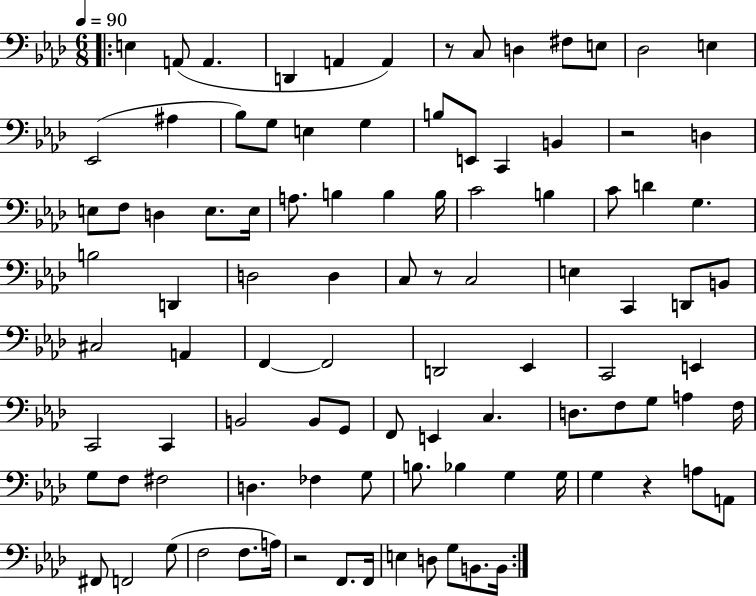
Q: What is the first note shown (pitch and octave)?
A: E3